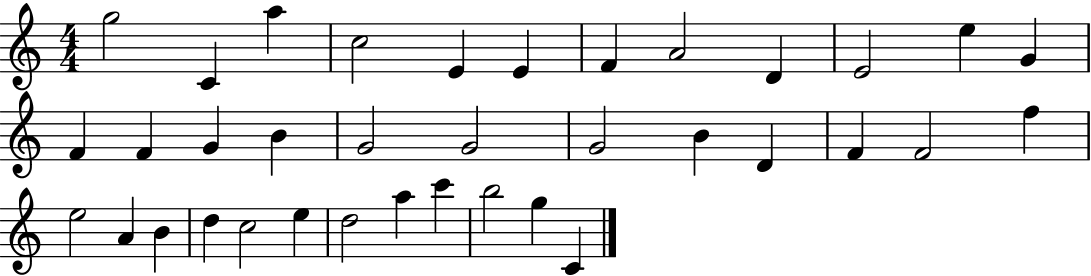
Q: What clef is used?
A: treble